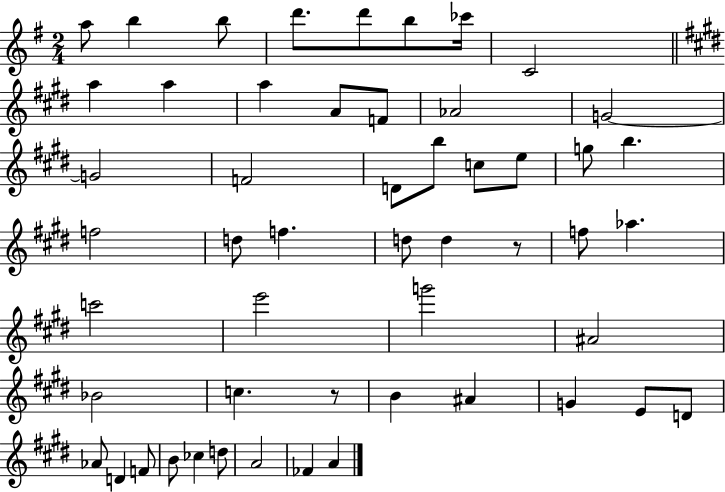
{
  \clef treble
  \numericTimeSignature
  \time 2/4
  \key g \major
  a''8 b''4 b''8 | d'''8. d'''8 b''8 ces'''16 | c'2 | \bar "||" \break \key e \major a''4 a''4 | a''4 a'8 f'8 | aes'2 | g'2~ | \break g'2 | f'2 | d'8 b''8 c''8 e''8 | g''8 b''4. | \break f''2 | d''8 f''4. | d''8 d''4 r8 | f''8 aes''4. | \break c'''2 | e'''2 | g'''2 | ais'2 | \break bes'2 | c''4. r8 | b'4 ais'4 | g'4 e'8 d'8 | \break aes'8 d'4 f'8 | b'8 ces''4 d''8 | a'2 | fes'4 a'4 | \break \bar "|."
}